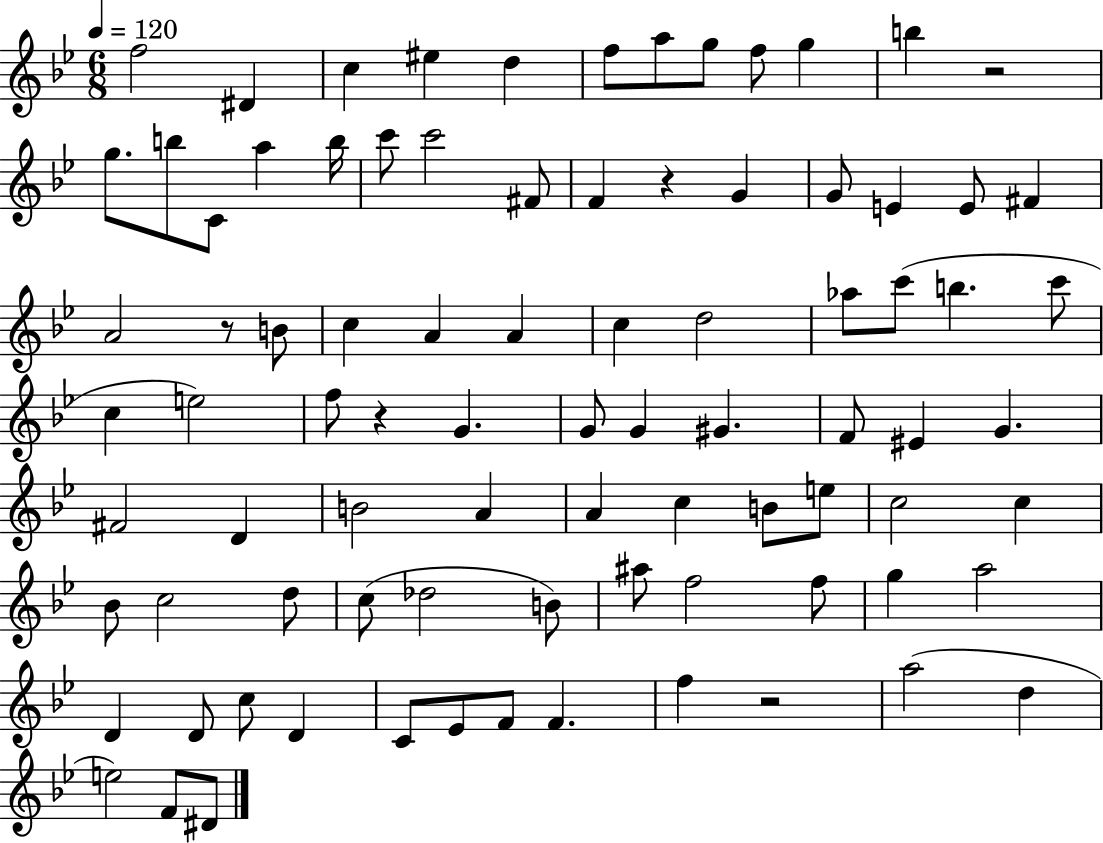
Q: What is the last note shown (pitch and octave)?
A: D#4